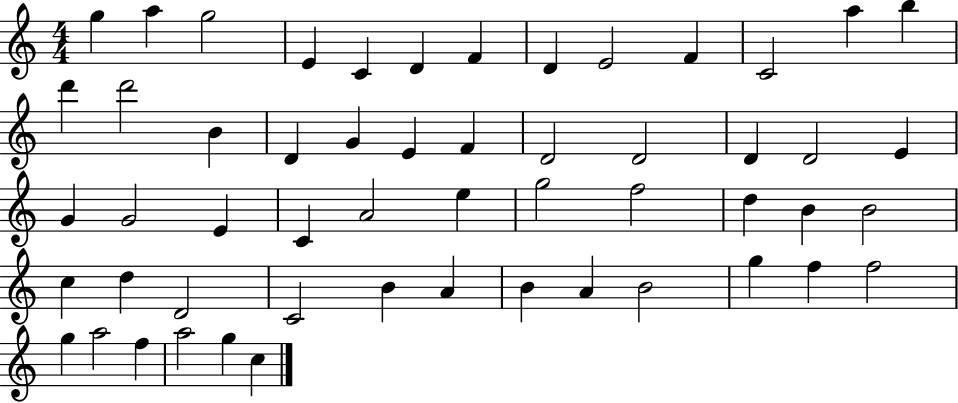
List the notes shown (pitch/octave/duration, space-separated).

G5/q A5/q G5/h E4/q C4/q D4/q F4/q D4/q E4/h F4/q C4/h A5/q B5/q D6/q D6/h B4/q D4/q G4/q E4/q F4/q D4/h D4/h D4/q D4/h E4/q G4/q G4/h E4/q C4/q A4/h E5/q G5/h F5/h D5/q B4/q B4/h C5/q D5/q D4/h C4/h B4/q A4/q B4/q A4/q B4/h G5/q F5/q F5/h G5/q A5/h F5/q A5/h G5/q C5/q